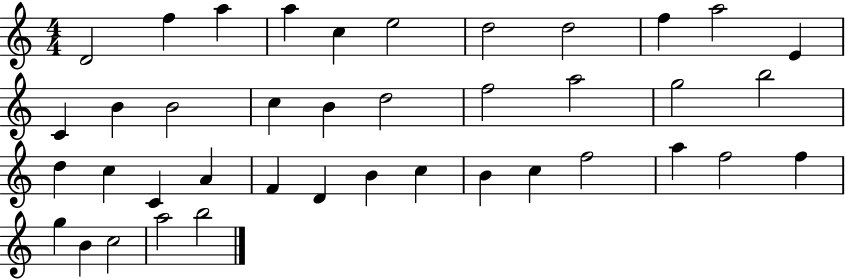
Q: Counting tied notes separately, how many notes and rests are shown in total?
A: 40